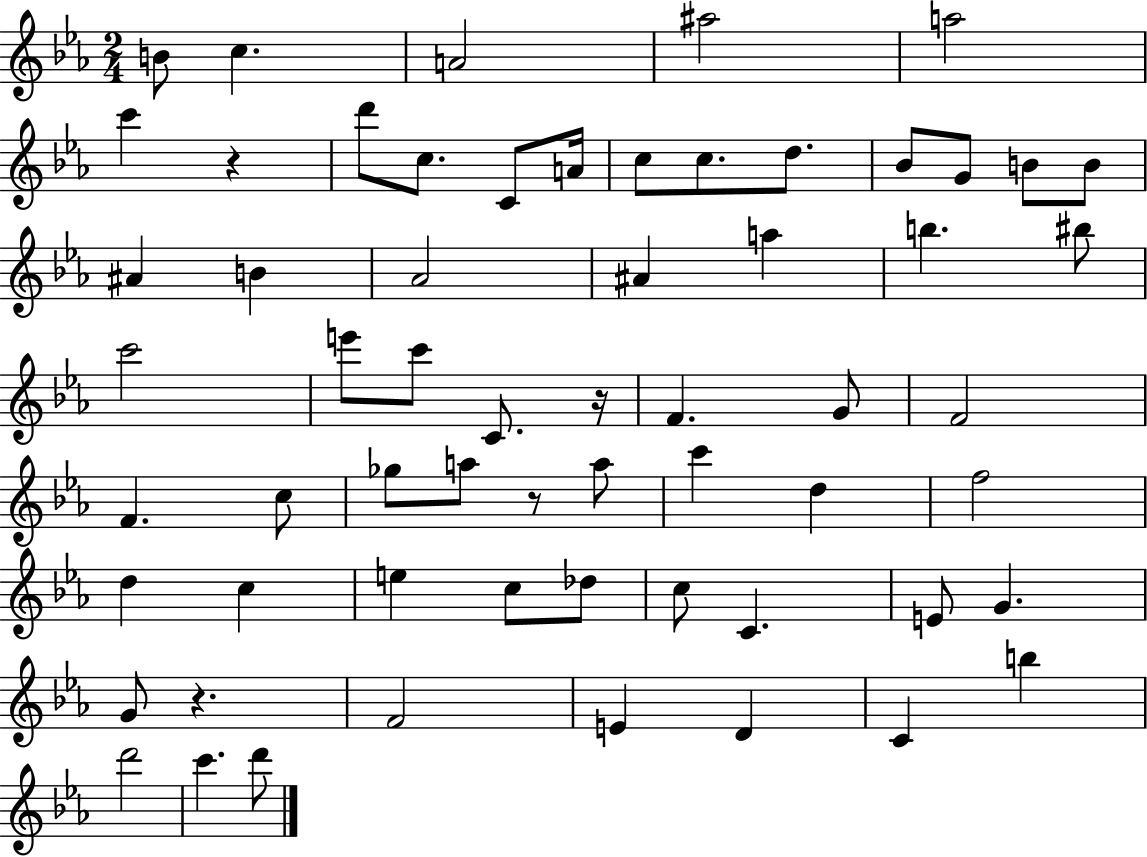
X:1
T:
M:2/4
L:1/8
K:Eb
=B c3 | =A4 | ^a4 | =a4 |
c'2 z2 | d' c3/2 C =A/2 | c c3/2 d3/2 | B G =B =B |
^A2 =B2 | A4 | ^A2 =a2 | =b3 ^b |
c'4 | =e' c' C3/2 z/2 | F3 G | F4 |
F3 c | _g =a z =a | c'2 d2 | f4 |
d2 c2 | =e2 c _d | c C3 | =E G3 |
G z3 | F4 | =E2 D2 | C2 =b2 |
d'4 | c'3 d' |]